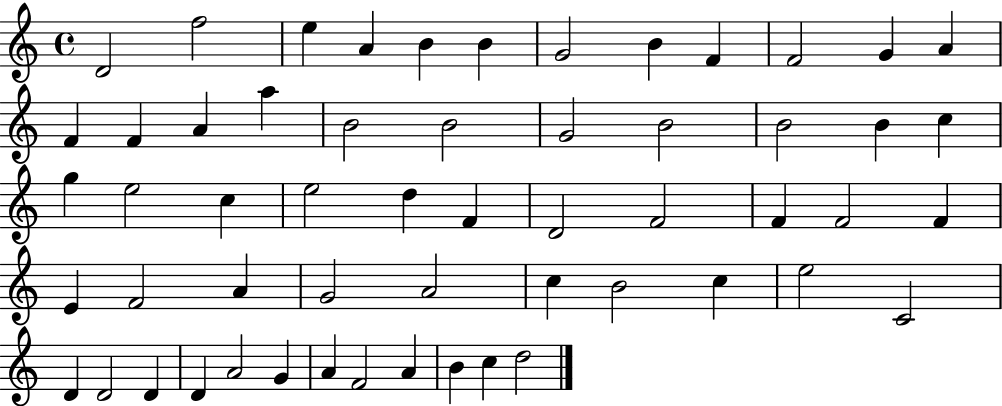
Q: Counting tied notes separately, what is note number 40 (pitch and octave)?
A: C5